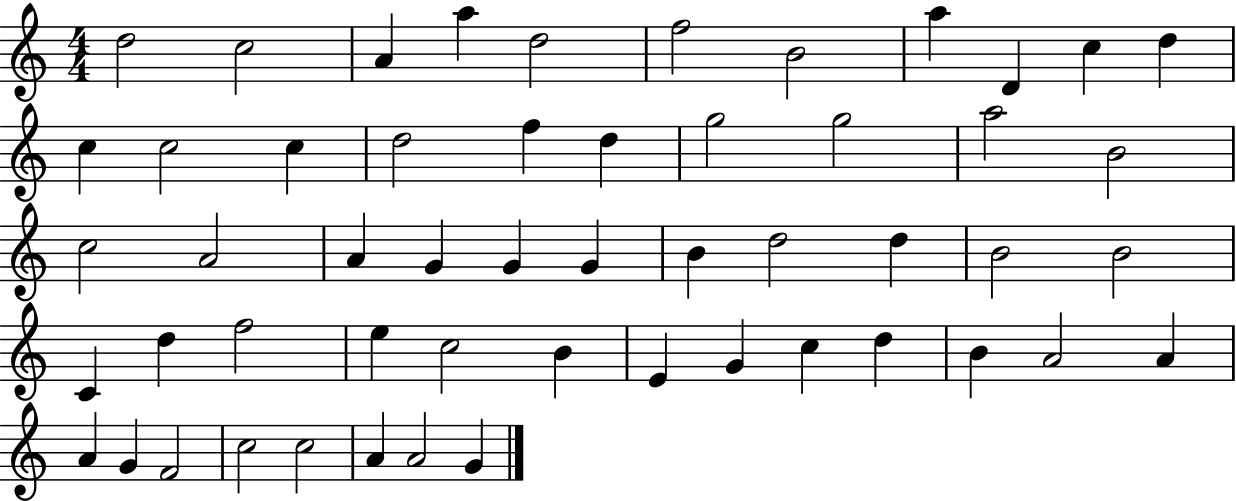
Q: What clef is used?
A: treble